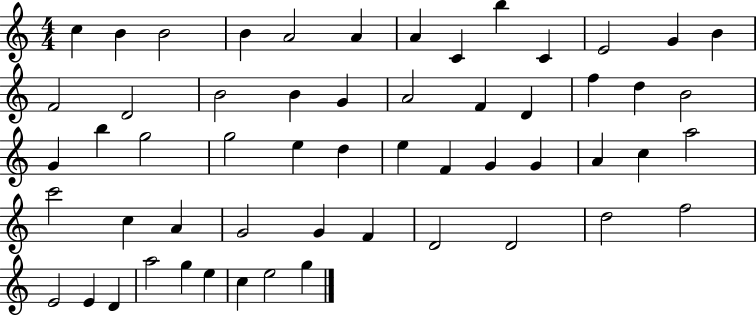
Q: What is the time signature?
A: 4/4